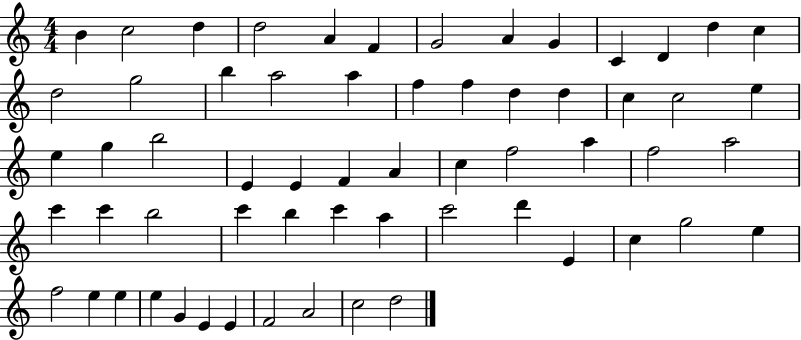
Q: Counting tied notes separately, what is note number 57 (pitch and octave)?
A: E4